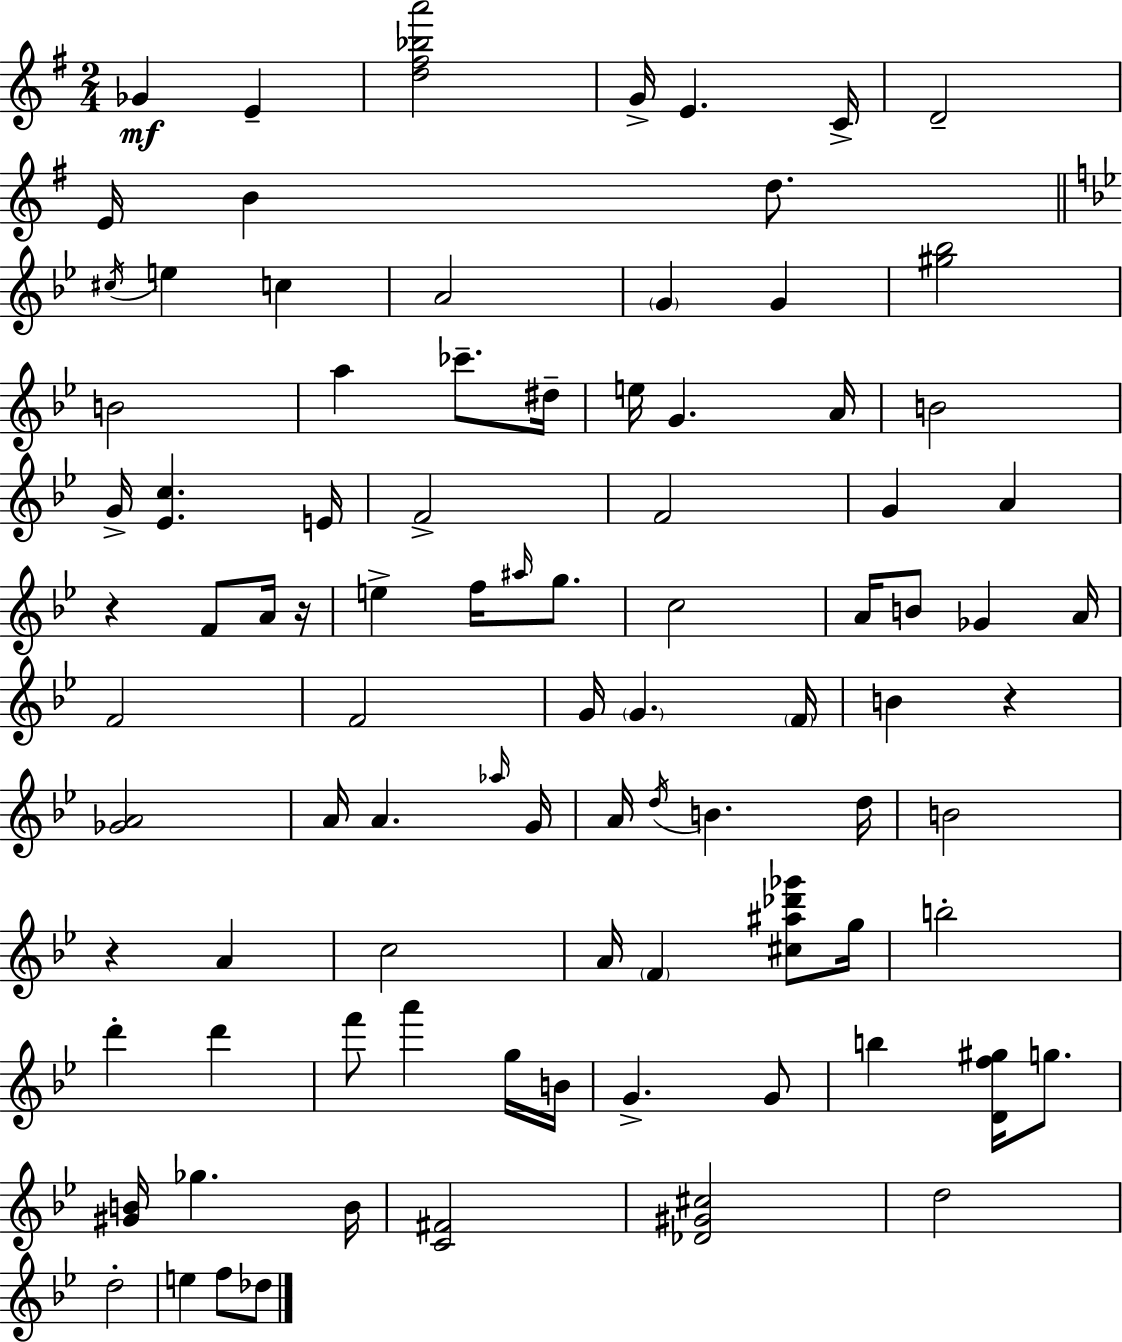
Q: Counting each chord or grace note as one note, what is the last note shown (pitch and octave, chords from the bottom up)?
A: Db5